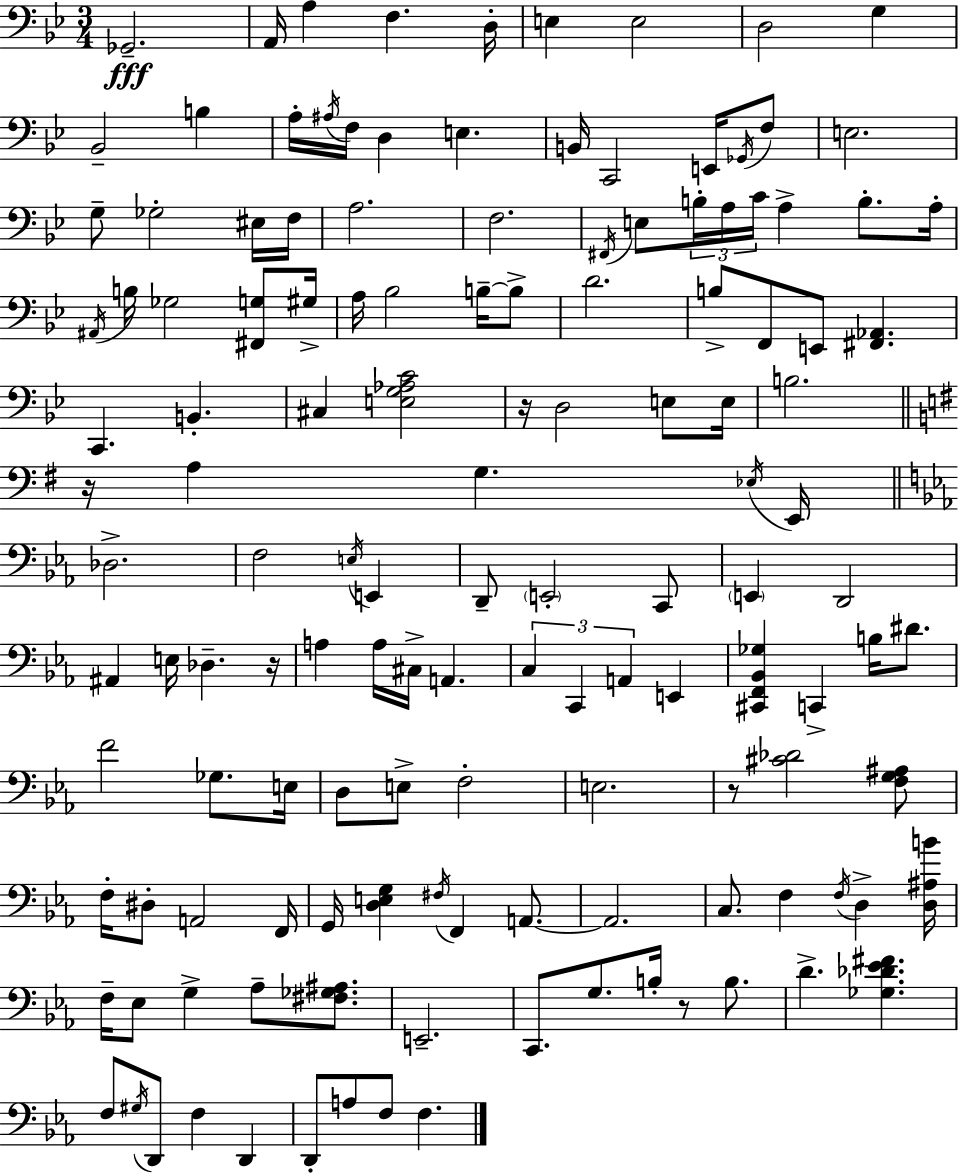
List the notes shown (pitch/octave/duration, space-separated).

Gb2/h. A2/s A3/q F3/q. D3/s E3/q E3/h D3/h G3/q Bb2/h B3/q A3/s {A#3/s} F3/s D3/q E3/q. B2/s C2/h E2/s {Gb2/s} F3/e E3/h. G3/e Gb3/h E#3/s F3/s A3/h. F3/h. {F#2/s} E3/e 3(B3/s A3/s C4/s) A3/q B3/e. A3/s {A#2/s} B3/s Gb3/h [F#2,G3]/e G#3/s A3/s Bb3/h B3/s B3/e D4/h. B3/e F2/e E2/e [F#2,Ab2]/q. C2/q. B2/q. C#3/q [E3,G3,Ab3,C4]/h R/s D3/h E3/e E3/s B3/h. R/s A3/q G3/q. {Eb3/s} E2/s Db3/h. F3/h {E3/s} E2/q D2/e E2/h C2/e E2/q D2/h A#2/q E3/s Db3/q. R/s A3/q A3/s C#3/s A2/q. 3(C3/q C2/q A2/q) E2/q [C#2,F2,Bb2,Gb3]/q C2/q B3/s D#4/e. F4/h Gb3/e. E3/s D3/e E3/e F3/h E3/h. R/e [C#4,Db4]/h [F3,G3,A#3]/e F3/s D#3/e A2/h F2/s G2/s [D3,E3,G3]/q {F#3/s} F2/q A2/e. A2/h. C3/e. F3/q {F3/s} D3/q [D3,A#3,B4]/s F3/s Eb3/e G3/q Ab3/e [F#3,Gb3,A#3]/e. E2/h. C2/e. G3/e. B3/s R/e B3/e. D4/q. [Gb3,Db4,Eb4,F#4]/q. F3/e {G#3/s} D2/e F3/q D2/q D2/e A3/e F3/e F3/q.